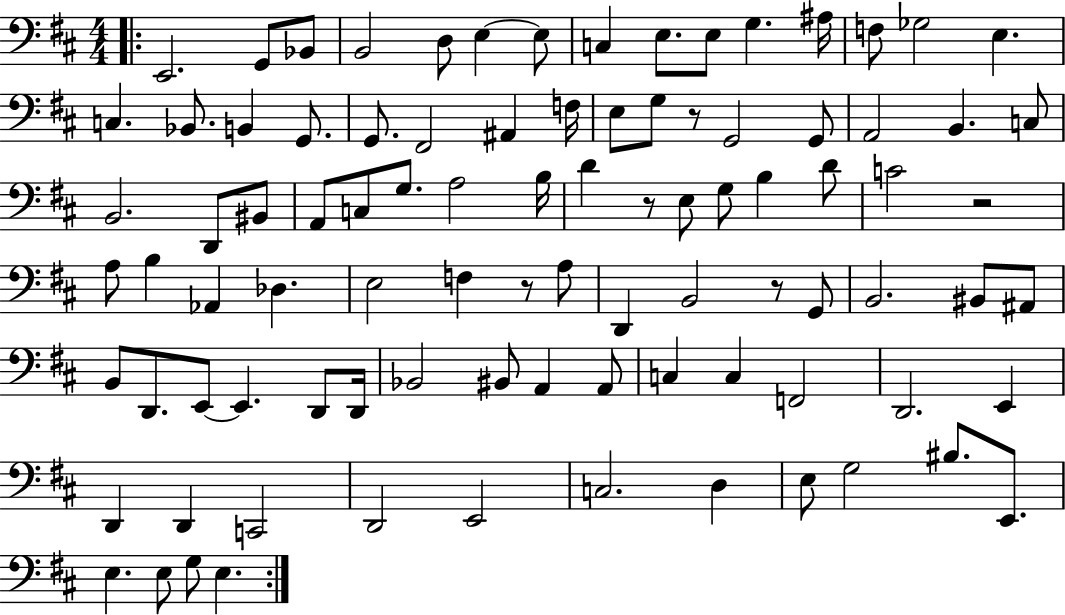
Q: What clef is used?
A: bass